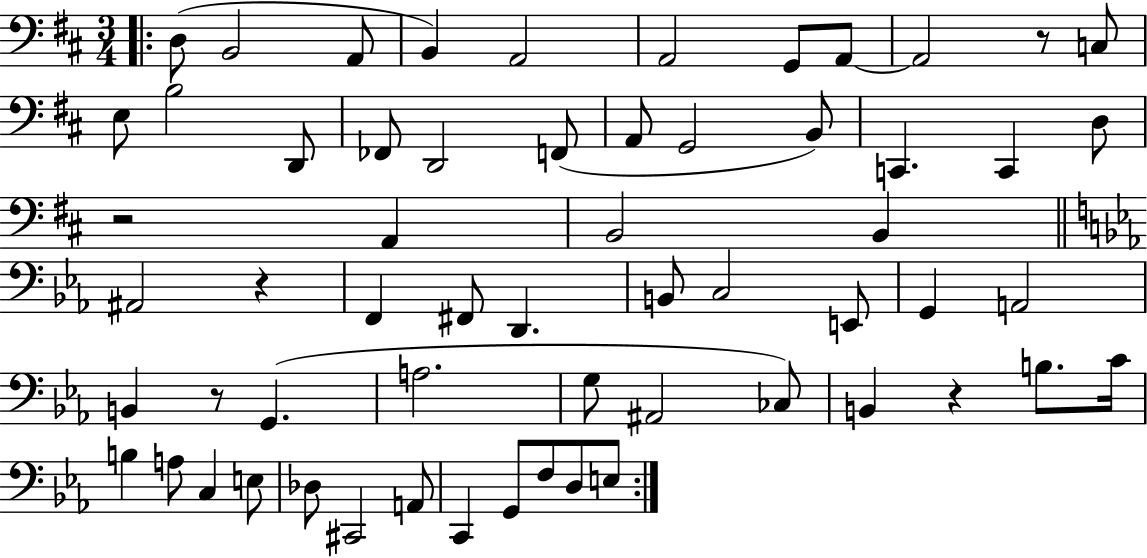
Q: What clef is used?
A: bass